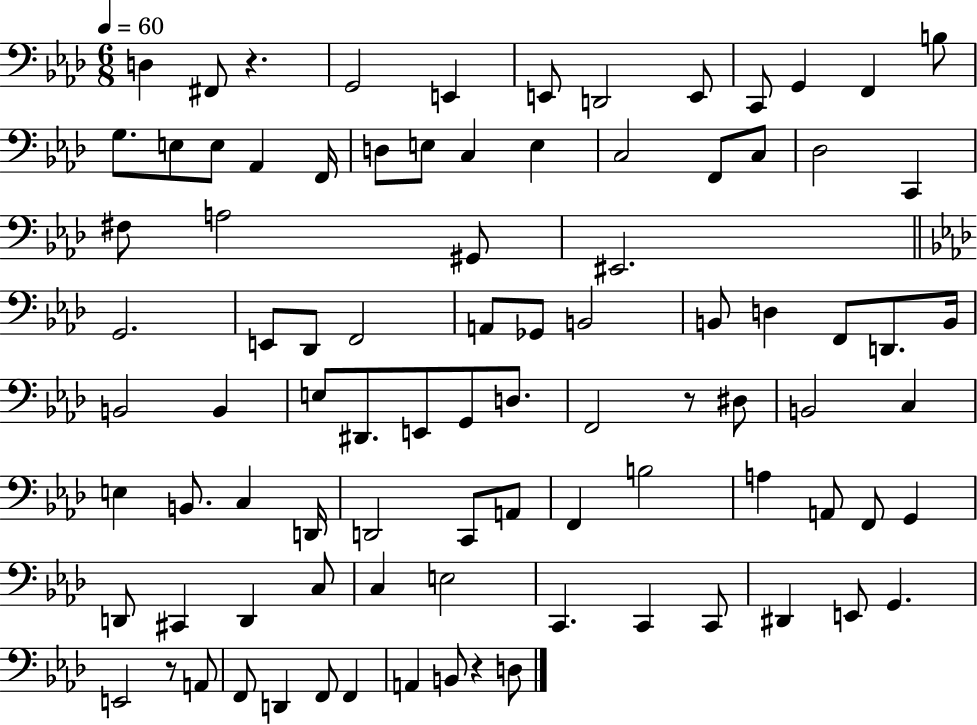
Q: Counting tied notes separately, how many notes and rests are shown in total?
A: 90